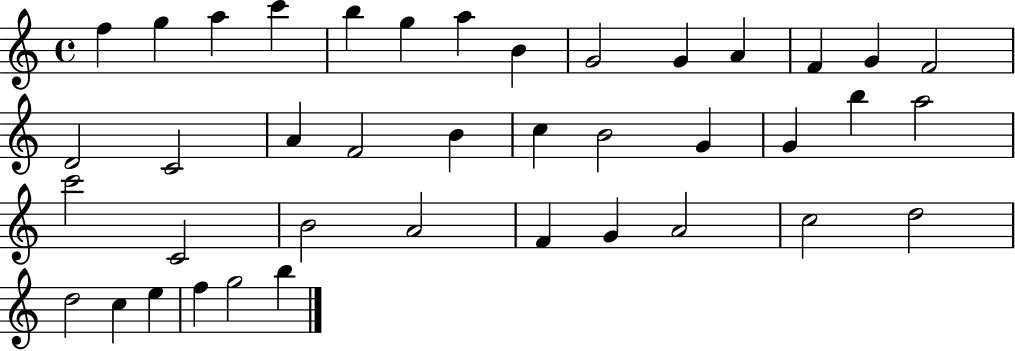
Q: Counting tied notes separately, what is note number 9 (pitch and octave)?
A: G4